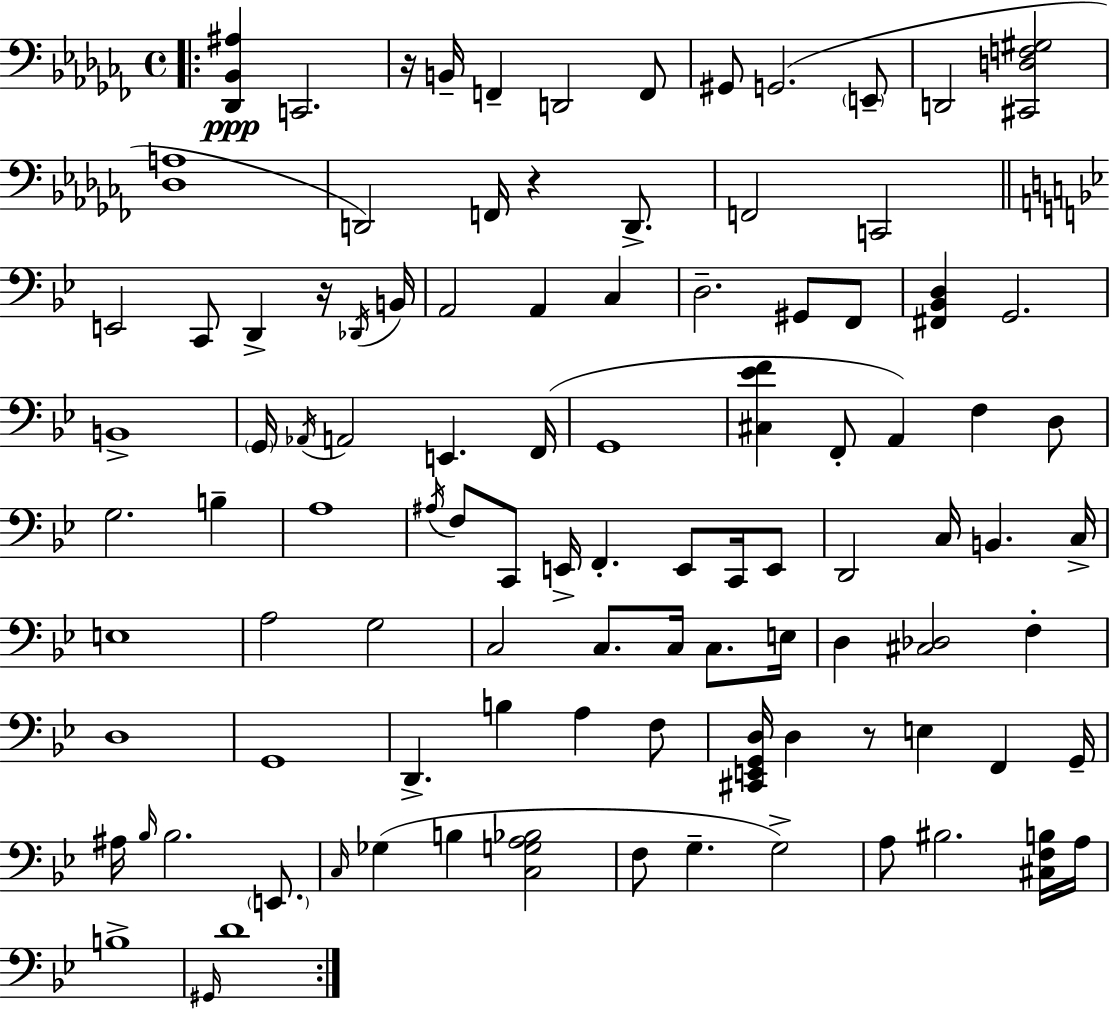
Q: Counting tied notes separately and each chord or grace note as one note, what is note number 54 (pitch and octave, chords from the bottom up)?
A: D2